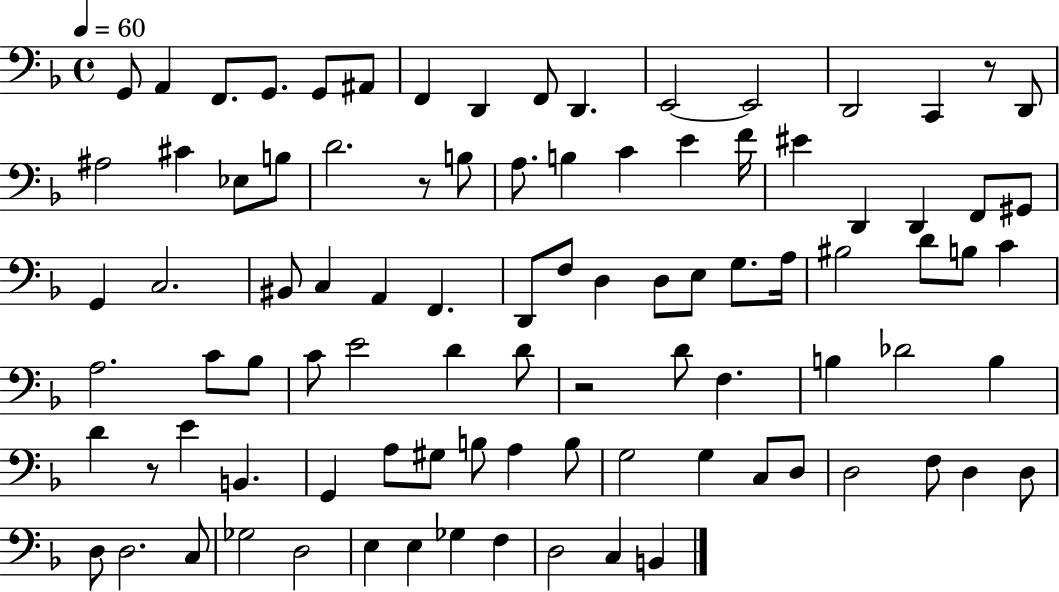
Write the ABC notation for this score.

X:1
T:
M:C
L:1/8
Q:1/4=60
K:F clef=bass
G,, A,,2 F,,3/2 G,,3/2 G,, ^A,, | F,,2 D,,2 F,, D,,3 | E,,4- E,,4 | D,,4 C,,2 z D,, |
^A,4 ^C2 _E, =B, | D6 z =B, | A,3/2 =B,2 C2 E2 F/2 | ^E2 D,,2 D,,2 F,, ^G,, |
G,,2 C,6 | ^B,, C,2 A,,2 F,,3 | D,, F, D,2 D, E, G,3/2 A,/2 | ^B,4 D =B, C2 |
A,6 C B, | C E4 D2 D | z4 D F,3 | =B,2 _D4 =B,2 |
D2 z E2 =B,,3 | G,,2 A, ^G, =B, A,2 =B, | G,4 G,2 C, D, | D,4 F, D,2 D, |
D, D,6 C, | _G,4 D,4 | E,2 E,2 _G,2 F,2 | D,4 C,2 =B,,2 |]